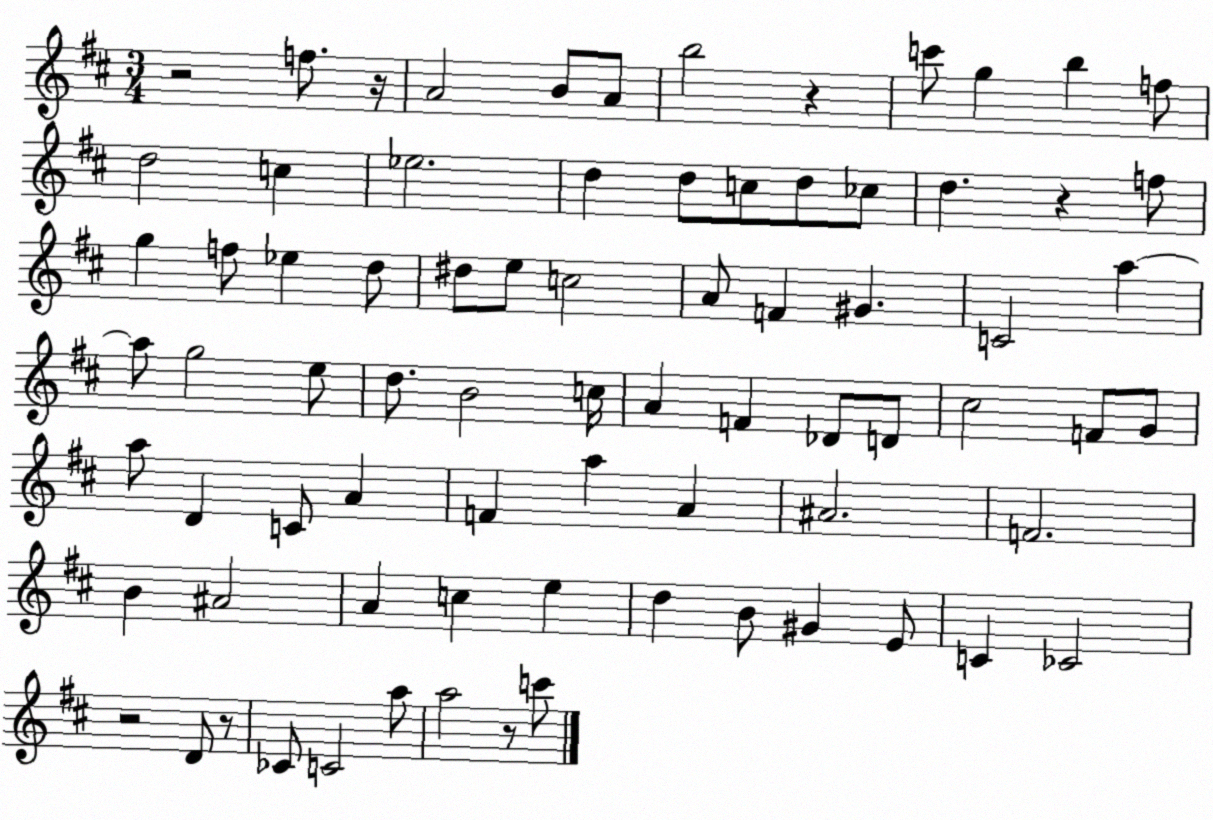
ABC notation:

X:1
T:
M:3/4
L:1/8
K:D
z4 =f3/2 z/2 | A4 B A | b4 z2 | =c' g2 b2 =f |
d4 =c2 | _e6 | d2 d =c d _c | d3 z2 =f |
g2 =f _e2 d | ^d e =c4 | A =F2 ^G3 | =C4 a2- |
a g4 e | d3/2 B4 =c/2 | A2 =F2 _D =D | c4 =F G |
a D2 =C A2 | =F2 a2 A2 | ^A6 | =F6 |
B2 ^A4 | A2 =c2 e2 | d2 B ^G2 E | =C2 _C4 |
z4 D z | _C =C4 a | a4 z =c' |]